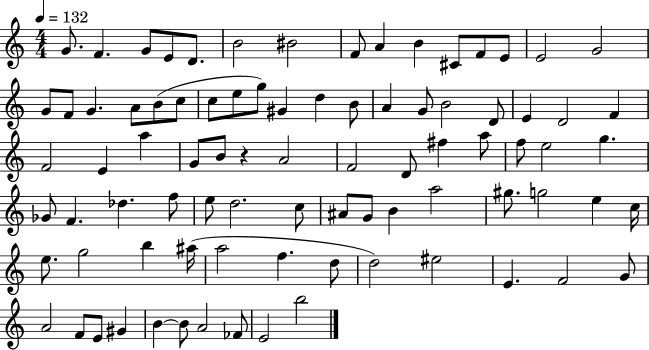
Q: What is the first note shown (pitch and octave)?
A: G4